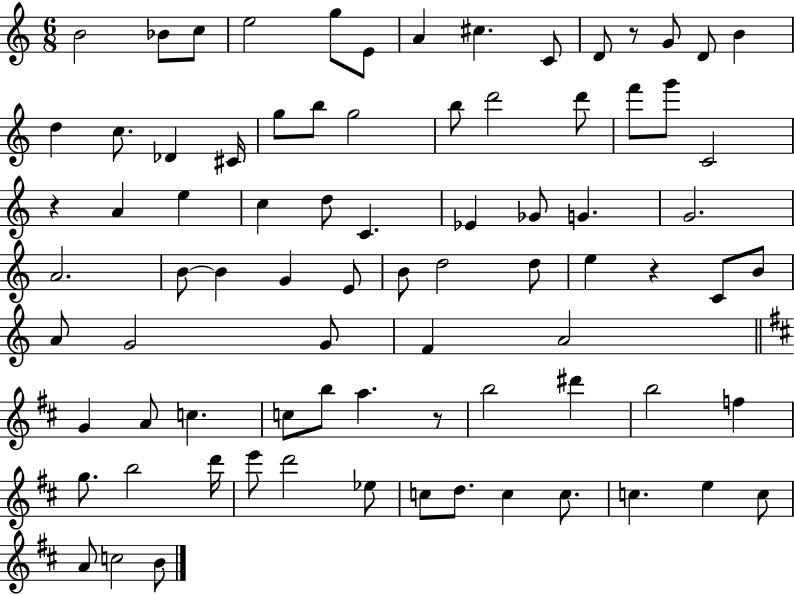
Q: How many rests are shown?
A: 4